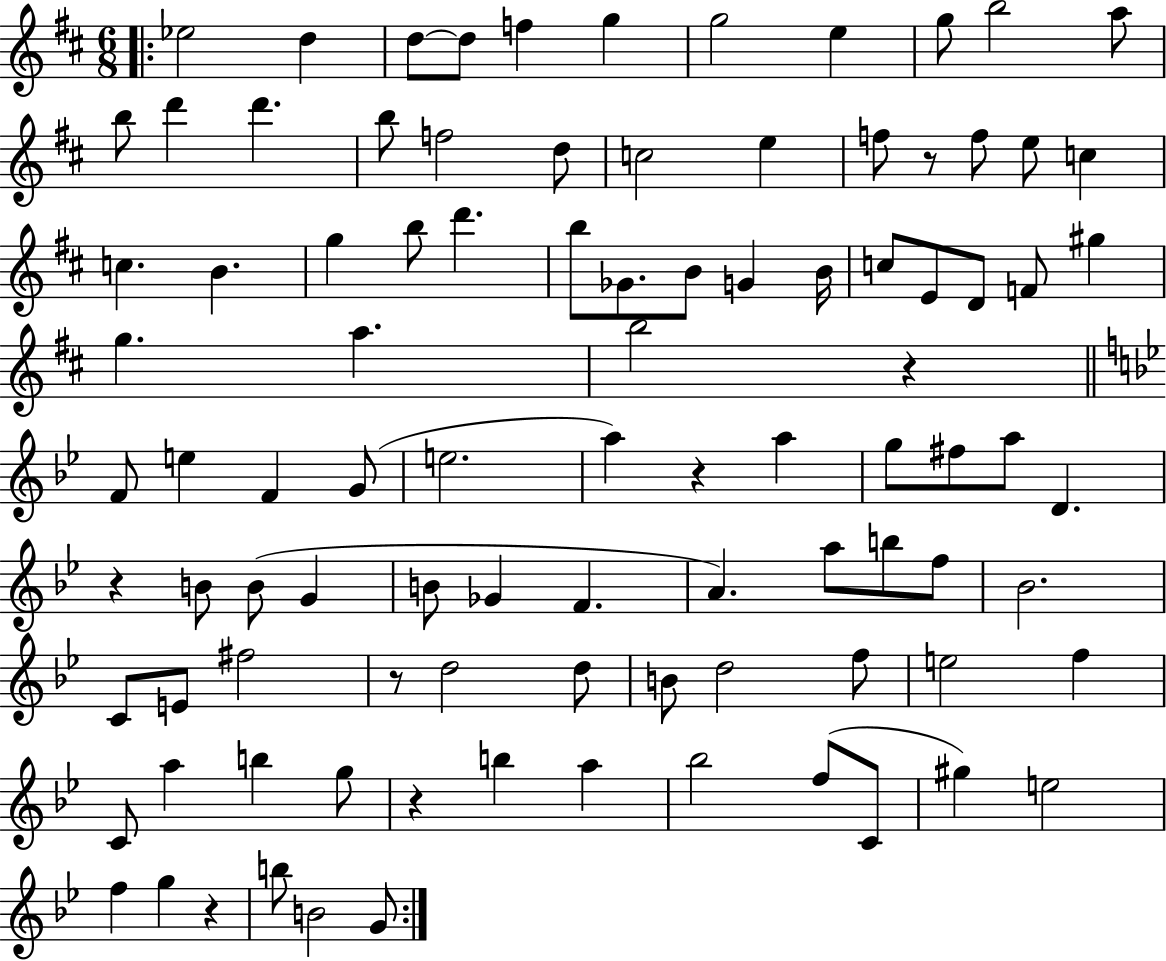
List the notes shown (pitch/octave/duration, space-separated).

Eb5/h D5/q D5/e D5/e F5/q G5/q G5/h E5/q G5/e B5/h A5/e B5/e D6/q D6/q. B5/e F5/h D5/e C5/h E5/q F5/e R/e F5/e E5/e C5/q C5/q. B4/q. G5/q B5/e D6/q. B5/e Gb4/e. B4/e G4/q B4/s C5/e E4/e D4/e F4/e G#5/q G5/q. A5/q. B5/h R/q F4/e E5/q F4/q G4/e E5/h. A5/q R/q A5/q G5/e F#5/e A5/e D4/q. R/q B4/e B4/e G4/q B4/e Gb4/q F4/q. A4/q. A5/e B5/e F5/e Bb4/h. C4/e E4/e F#5/h R/e D5/h D5/e B4/e D5/h F5/e E5/h F5/q C4/e A5/q B5/q G5/e R/q B5/q A5/q Bb5/h F5/e C4/e G#5/q E5/h F5/q G5/q R/q B5/e B4/h G4/e